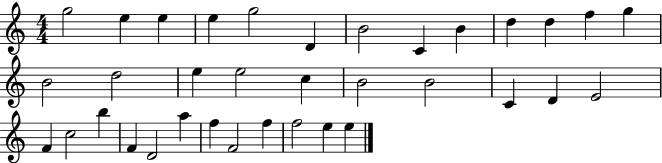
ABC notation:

X:1
T:
M:4/4
L:1/8
K:C
g4 e2 e2 | e2 g4 D2 | B4 C2 B2 | d2 d2 f2 g2 |
B4 d4 | e2 e4 c2 | B4 B4 | C2 D2 E4 |
F2 c4 b2 | F2 D4 a2 | f2 F4 f2 | f4 e2 e2 |]